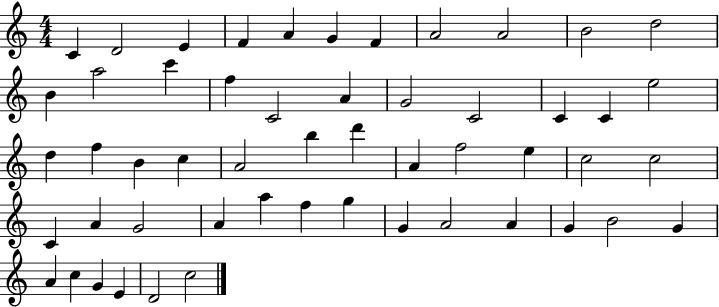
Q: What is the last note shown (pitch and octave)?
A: C5